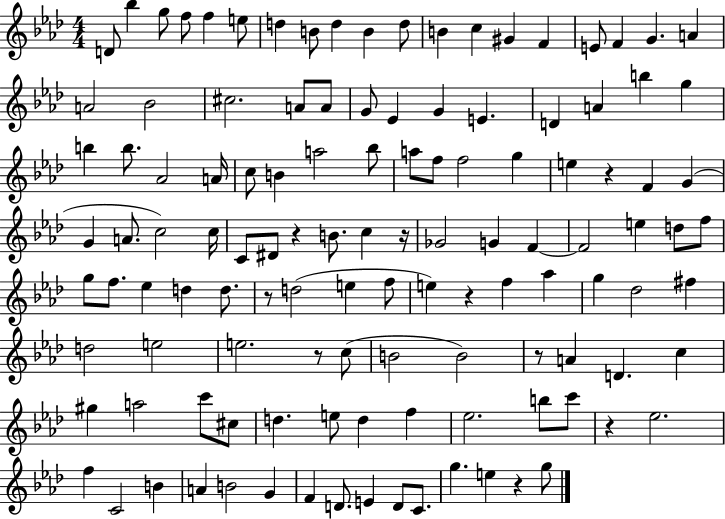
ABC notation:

X:1
T:
M:4/4
L:1/8
K:Ab
=D b2 g f f2 =e | =d2 =B =d2 =B2 =d | =B2 c2 ^G2 F2 | =E F2 G3 =A2 |
=A4 B4 | ^c6 =A =A | G E2 G2 =E3 | =D2 =A2 =b2 g2 |
=b2 =b3/2 A4 =A/2 | c =B2 =a4 _b | =a f f4 g2 | =e2 z2 F2 (G2 |
G2 =A3/2 c4) c/2 | C ^D z2 =B3/2 c2 z/2 | _G4 =G2 F2- | F4 =e2 =d f |
g f3/2 e2 =d2 =d3/2 | z (=d4 =e2 f | =e2) z2 f2 a2 | g2 d4 ^f2 |
=d4 =e4 | =e6 z (c | =B4 =B4) | z =A2 =D3 c2 |
^g2 =a4 c' ^c | =d3 =e =d2 f2 | e6 =b c' | z2 e6 |
f2 C4 =B2 | =A2 =B4 G2 | F2 =D3/2 =E2 =D C3/2 | g3 =e2 z2 g |]